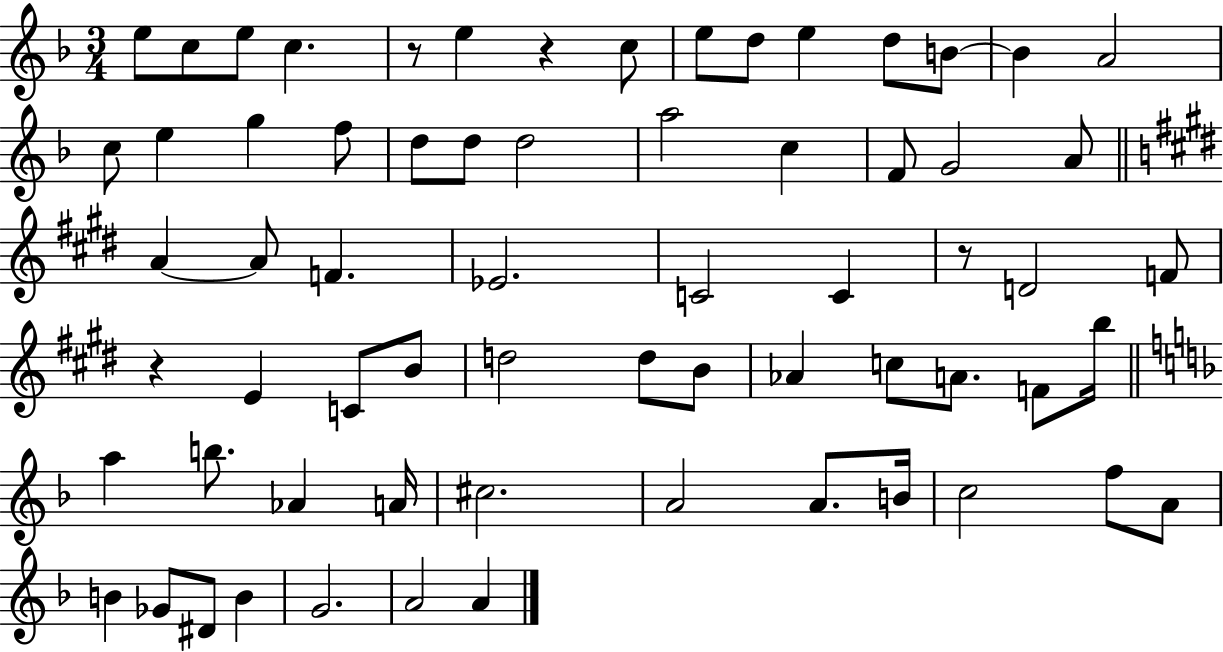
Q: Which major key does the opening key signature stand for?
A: F major